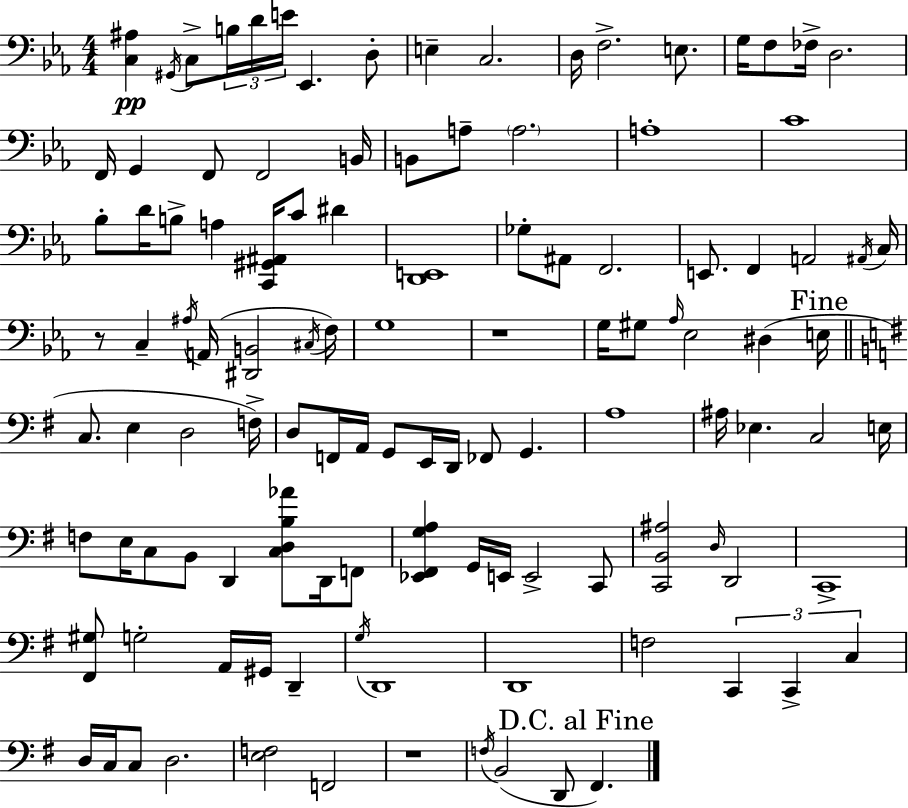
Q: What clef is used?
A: bass